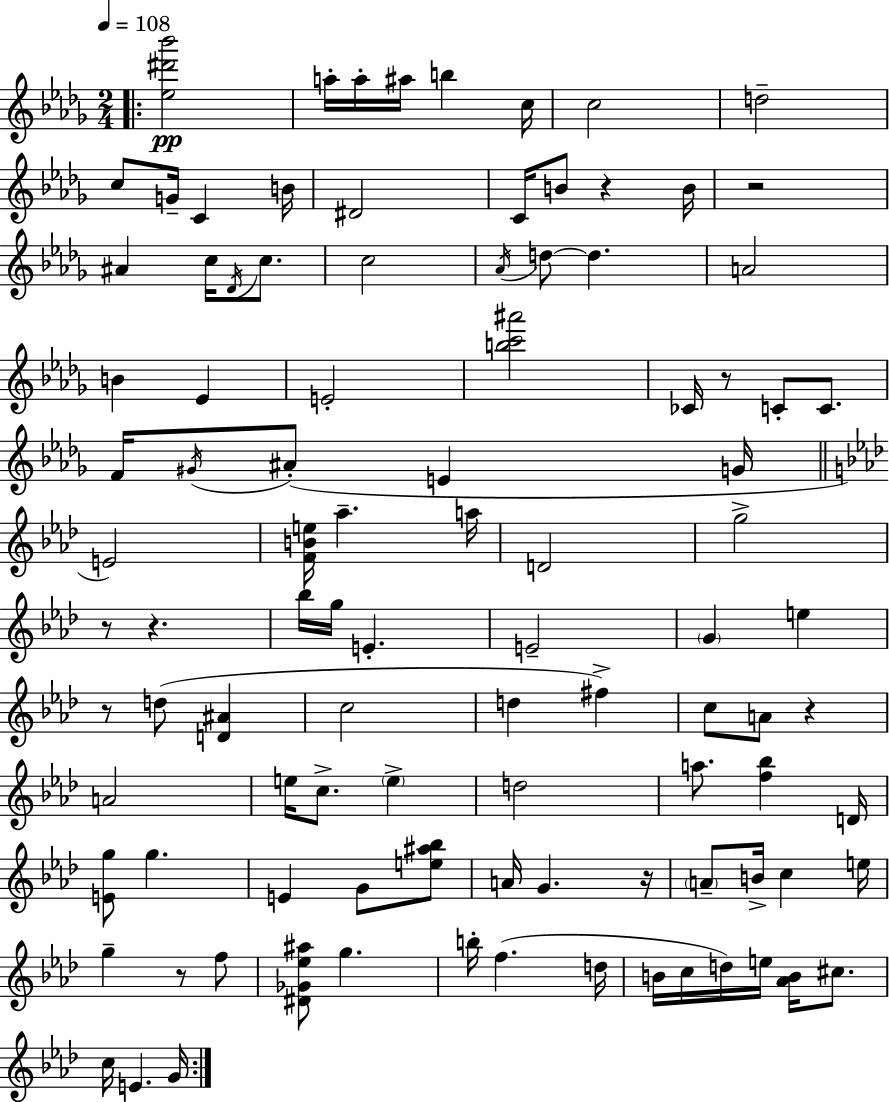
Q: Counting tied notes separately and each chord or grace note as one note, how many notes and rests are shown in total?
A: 100